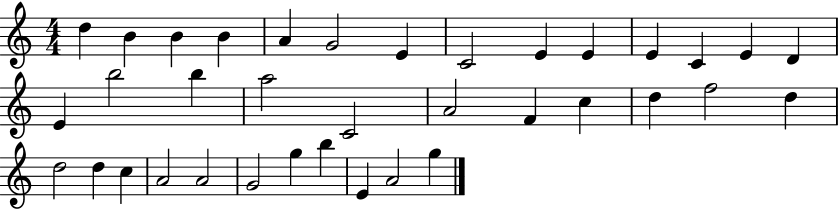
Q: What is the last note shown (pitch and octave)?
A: G5